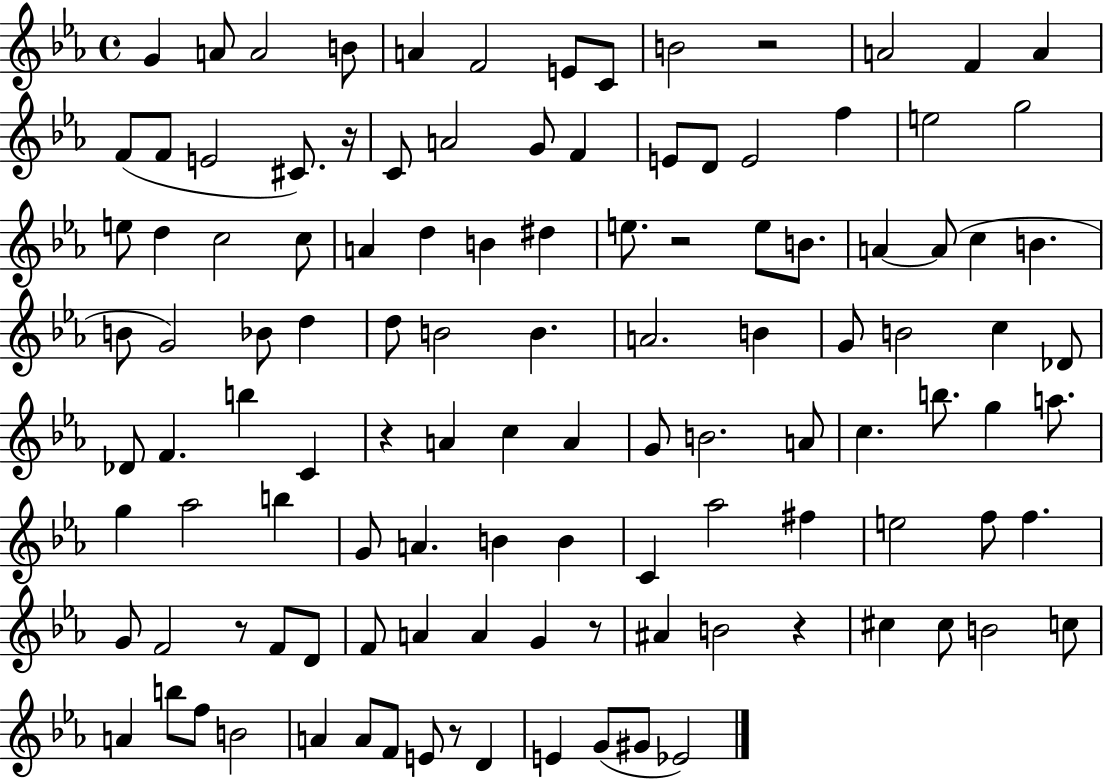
G4/q A4/e A4/h B4/e A4/q F4/h E4/e C4/e B4/h R/h A4/h F4/q A4/q F4/e F4/e E4/h C#4/e. R/s C4/e A4/h G4/e F4/q E4/e D4/e E4/h F5/q E5/h G5/h E5/e D5/q C5/h C5/e A4/q D5/q B4/q D#5/q E5/e. R/h E5/e B4/e. A4/q A4/e C5/q B4/q. B4/e G4/h Bb4/e D5/q D5/e B4/h B4/q. A4/h. B4/q G4/e B4/h C5/q Db4/e Db4/e F4/q. B5/q C4/q R/q A4/q C5/q A4/q G4/e B4/h. A4/e C5/q. B5/e. G5/q A5/e. G5/q Ab5/h B5/q G4/e A4/q. B4/q B4/q C4/q Ab5/h F#5/q E5/h F5/e F5/q. G4/e F4/h R/e F4/e D4/e F4/e A4/q A4/q G4/q R/e A#4/q B4/h R/q C#5/q C#5/e B4/h C5/e A4/q B5/e F5/e B4/h A4/q A4/e F4/e E4/e R/e D4/q E4/q G4/e G#4/e Eb4/h